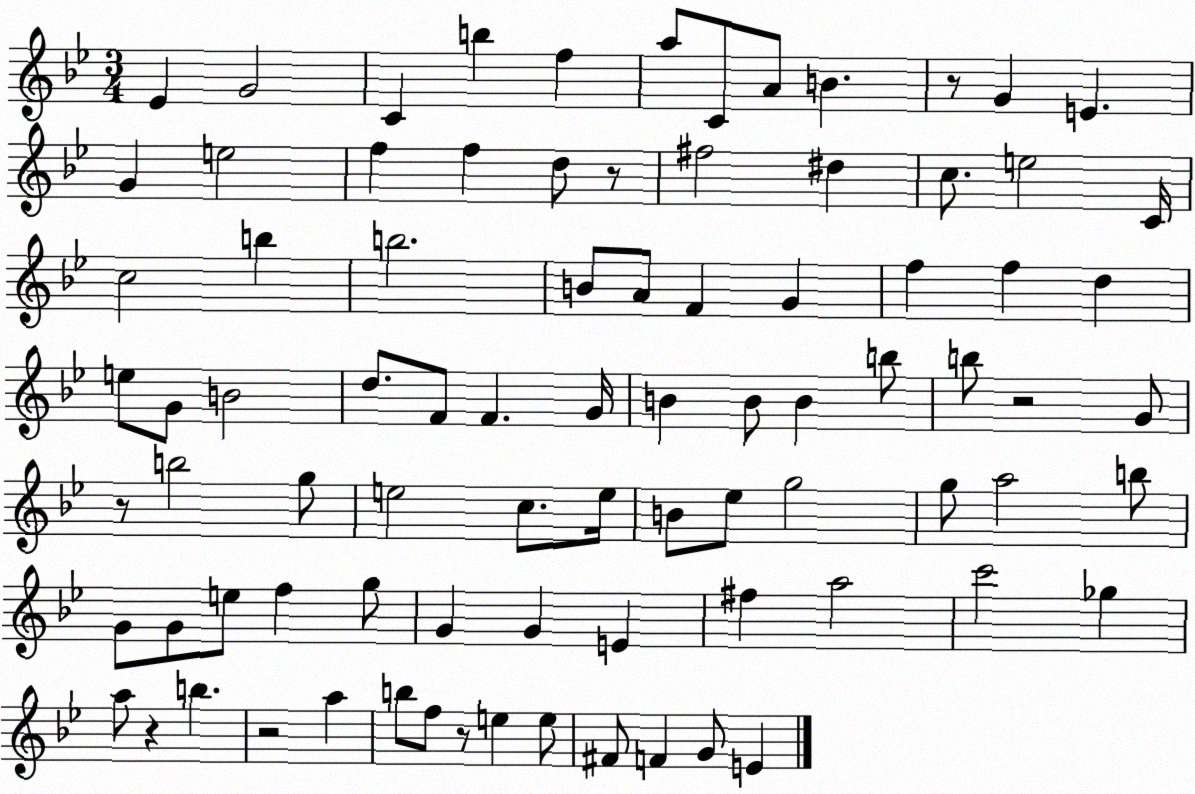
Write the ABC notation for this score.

X:1
T:
M:3/4
L:1/8
K:Bb
E2 G4 | C2 =b2 f2 | a C A =B3 | z G2 =E3 |
G2 =e4 | f2 f2 d z | ^f4 ^d2 | c3/2 =e4 C/2 |
c4 =b2 | =b6 | =B A F2 G2 | f2 f2 d2 |
=e G =B4 | d3/2 F F3 G/2 | =B2 =B =B2 =b | =b z4 G |
z =b4 g | =e4 c3/2 =e/2 | =B e g4 | g a4 =b |
G G =e f2 g | G2 G2 =E2 | ^f2 a4 | c'4 _g2 |
a z2 =b3 | z4 a2 | =b f z =e2 =e | ^F =F2 G =E2 |]